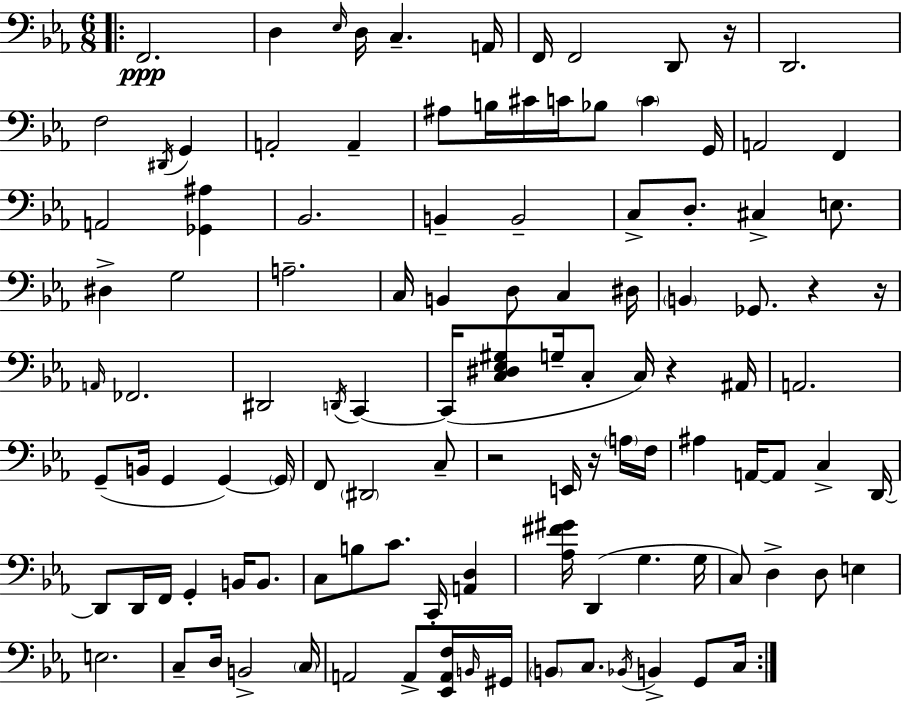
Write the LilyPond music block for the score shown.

{
  \clef bass
  \numericTimeSignature
  \time 6/8
  \key c \minor
  \repeat volta 2 { \bar ".|:" f,2.\ppp | d4 \grace { ees16 } d16 c4.-- a,16 | f,16 f,2 d,8 r16 | d,2. | \break f2 \acciaccatura { dis,16 } g,4 | a,2-. a,4-- | ais8 b16 cis'16 c'16 bes8 \parenthesize c'4 g,16 | a,2 f,4 | \break a,2 <ges, ais>4 | bes,2. | b,4-- b,2-- | c8-> d8.-. cis4-> e8. | \break dis4-> g2 | a2.-- | c16 b,4 d8 c4 dis16 | \parenthesize b,4 ges,8. r4 r16 | \break \grace { a,16 } fes,2. | dis,2 \acciaccatura { d,16 } c,4~ | c,16( <c dis ees gis>8 g16-- c8-. c16) r4 ais,16 | a,2. | \break g,8--( b,16 g,4 g,4~) \parenthesize g,16 | f,8 \parenthesize dis,2 c8-- | r2 e,16 r16 \parenthesize a16 f16 | ais4 a,16~ a,8 c4-> d,16~ | \break d,8 d,16 f,16 g,4-. b,16 b,8. | c8 b8 c'8. c,16-. <a, d>4 | <aes fis' gis'>16 d,4( g4. g16 | c8) d4-> d8 e4 | \break e2. | c8-- d16 b,2-> \parenthesize c16 | a,2 a,8-> <ees, a, f>16 \grace { b,16 } gis,16 | \parenthesize b,8 c8. \acciaccatura { bes,16 } b,4-> g,8 c16 | \break }
}